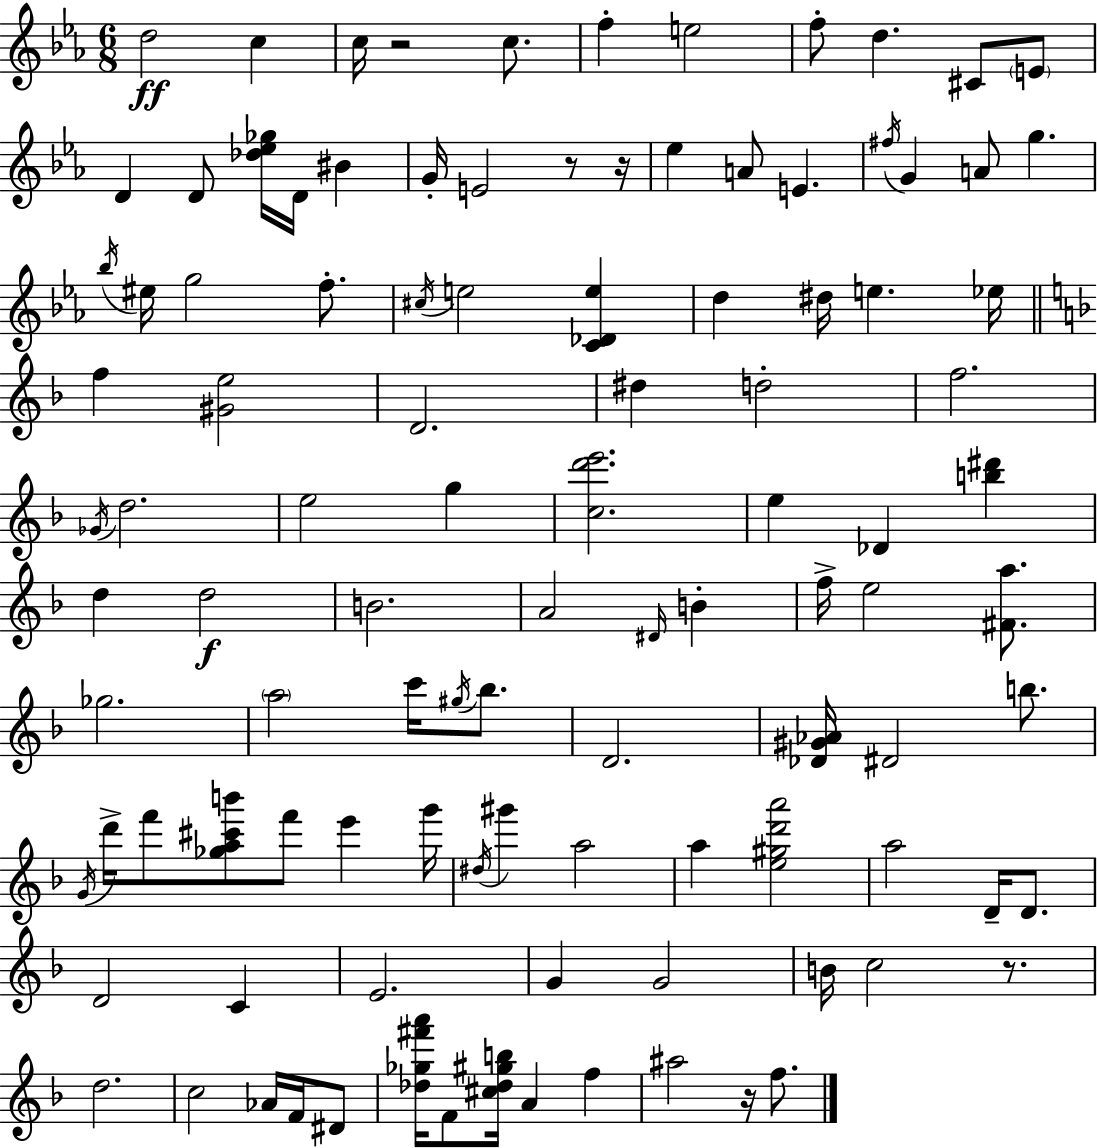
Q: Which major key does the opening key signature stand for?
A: Eb major